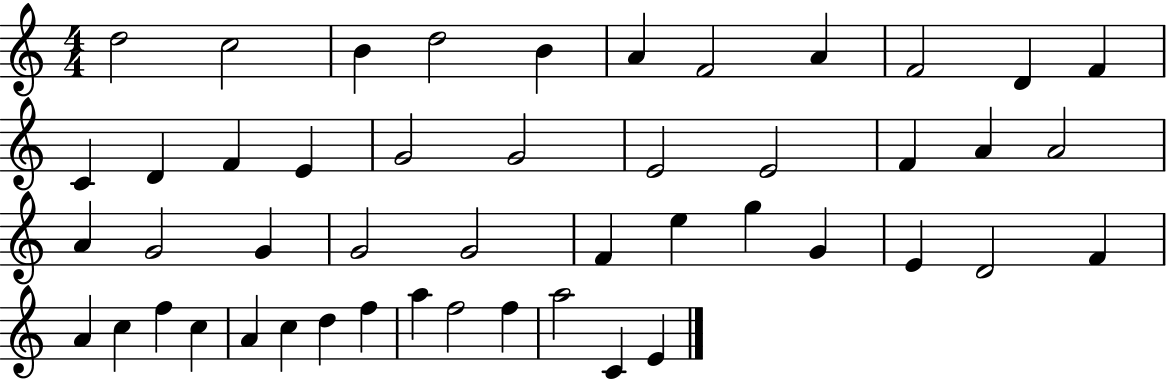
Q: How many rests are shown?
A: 0